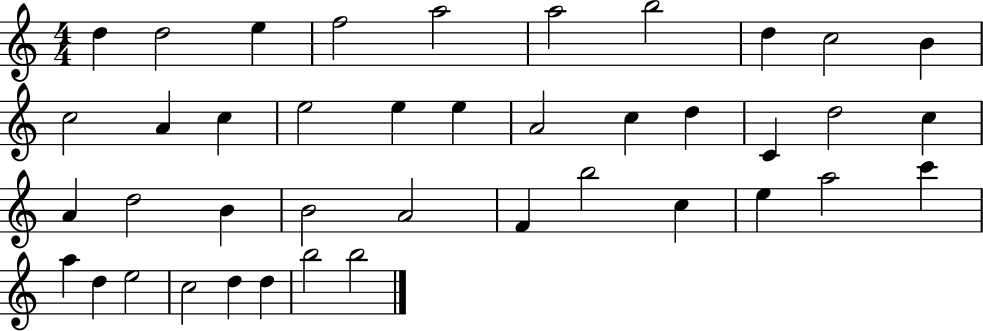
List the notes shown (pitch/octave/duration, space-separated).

D5/q D5/h E5/q F5/h A5/h A5/h B5/h D5/q C5/h B4/q C5/h A4/q C5/q E5/h E5/q E5/q A4/h C5/q D5/q C4/q D5/h C5/q A4/q D5/h B4/q B4/h A4/h F4/q B5/h C5/q E5/q A5/h C6/q A5/q D5/q E5/h C5/h D5/q D5/q B5/h B5/h